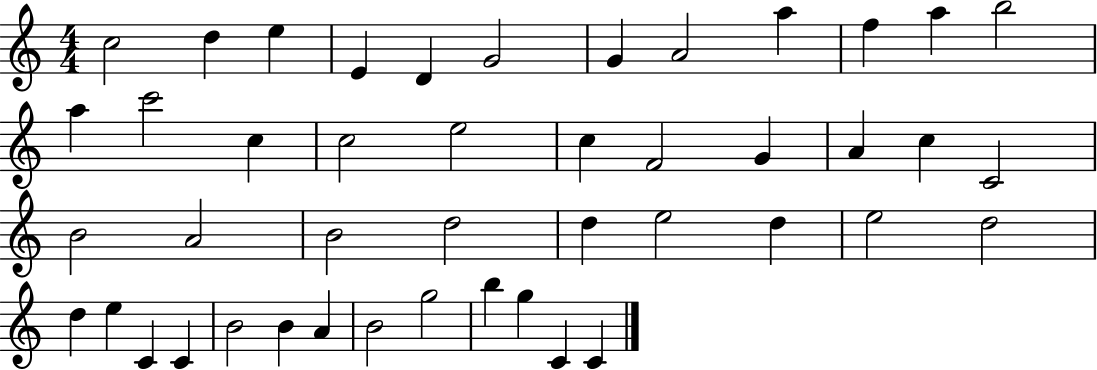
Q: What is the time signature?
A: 4/4